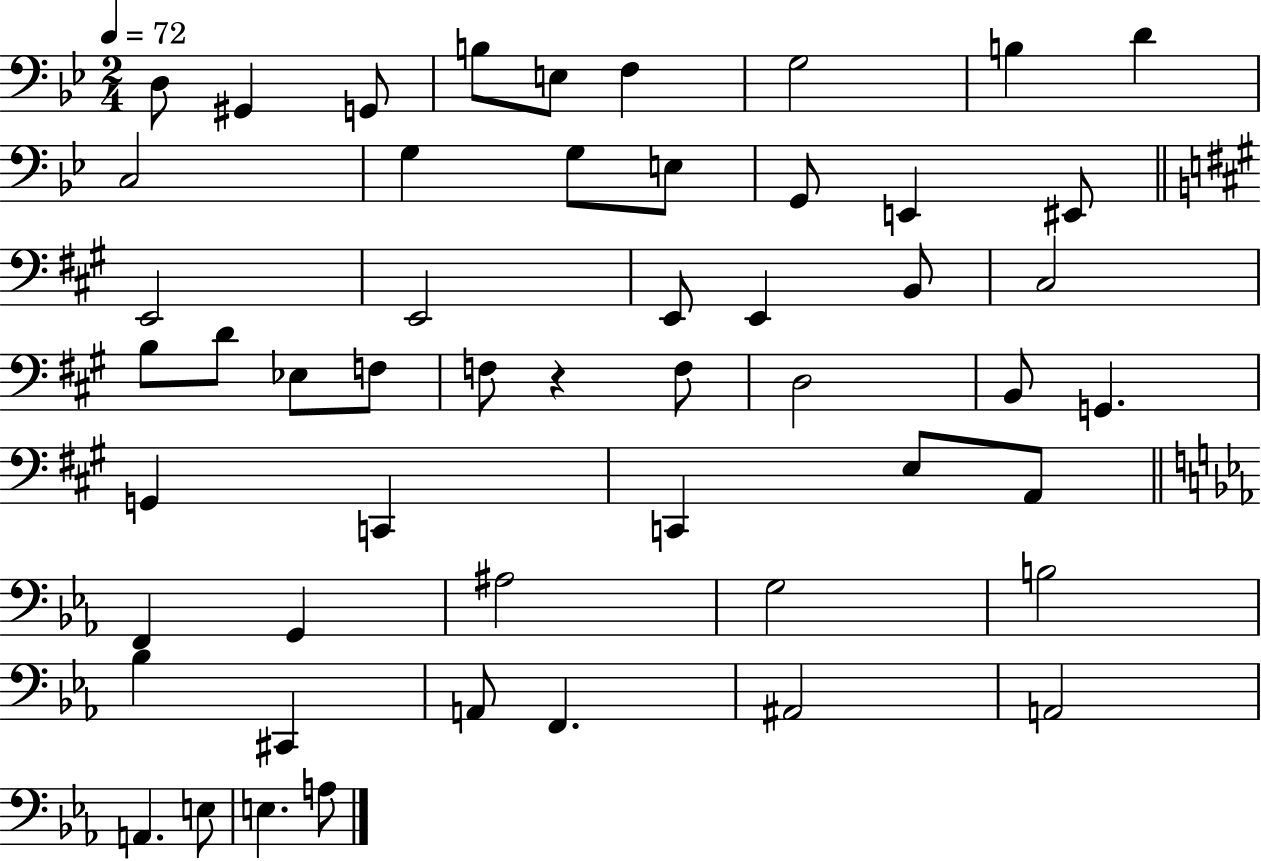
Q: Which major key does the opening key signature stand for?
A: Bb major